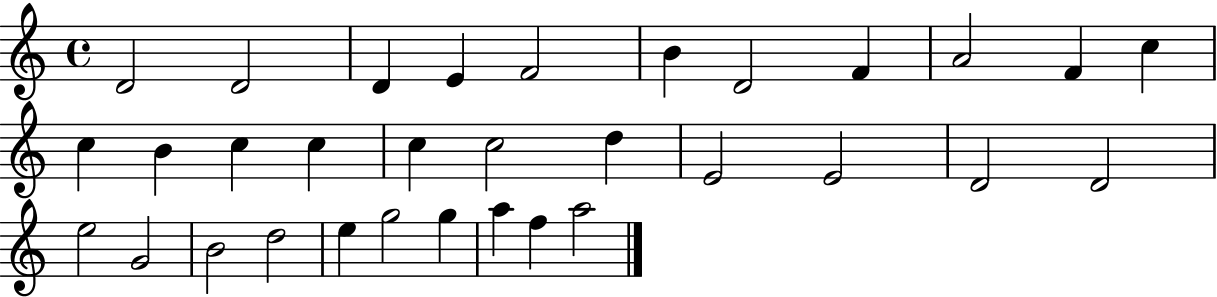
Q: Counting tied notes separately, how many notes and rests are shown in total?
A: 32